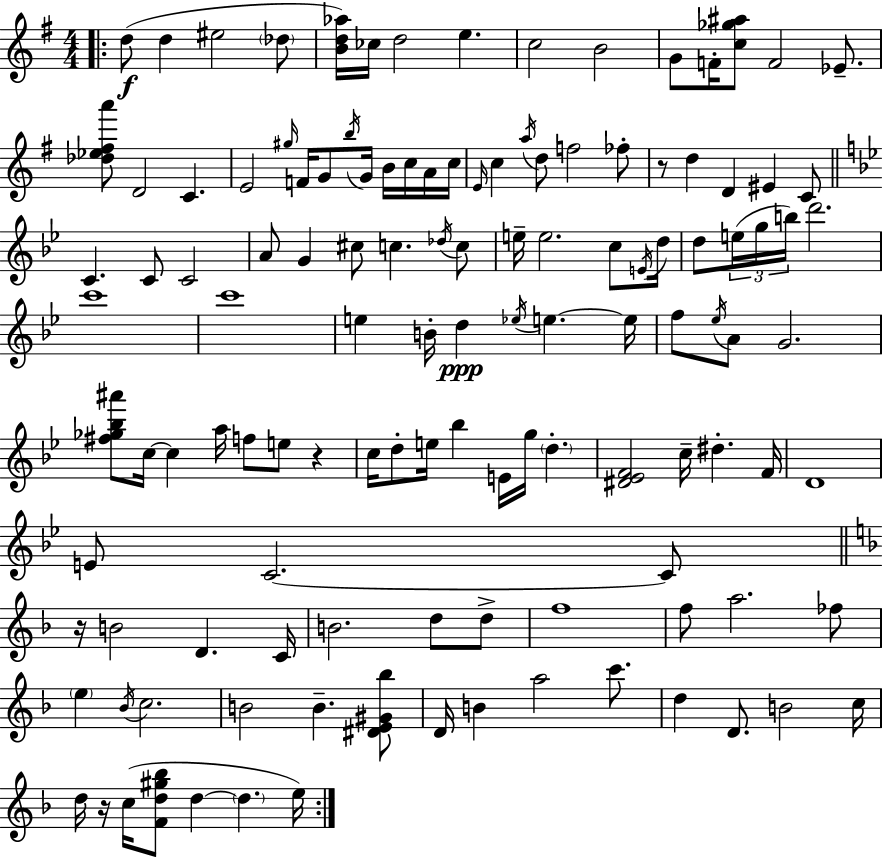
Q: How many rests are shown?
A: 4